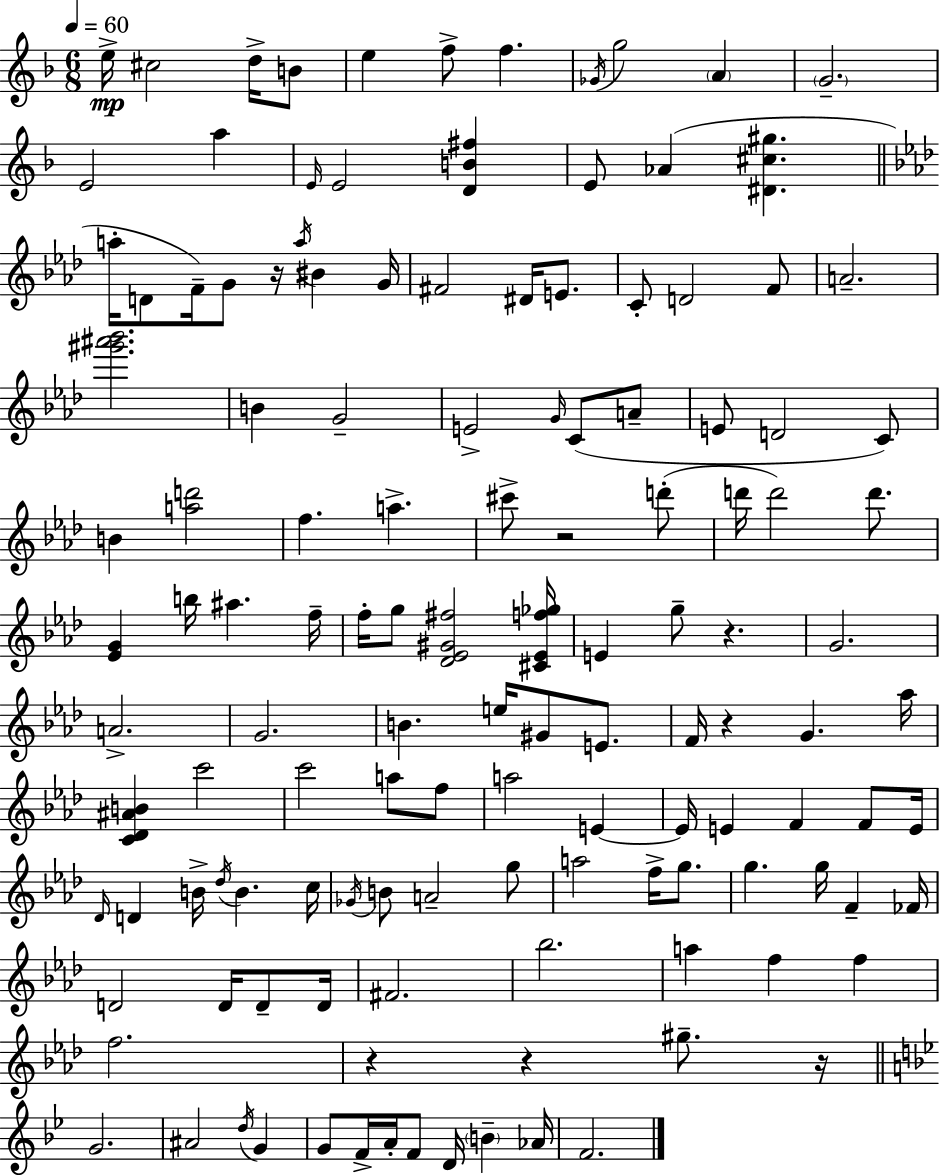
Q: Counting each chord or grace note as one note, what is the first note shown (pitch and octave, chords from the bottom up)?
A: E5